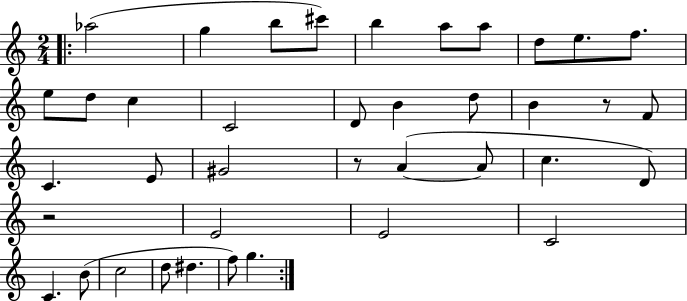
X:1
T:
M:2/4
L:1/8
K:C
|: (_a4 | g2 b ^c') | b2 a a | d e3/2 f3/2 |
e d c2 | C4 | D B2 d | B2 z F |
C3 E | ^G4 | z (A2- A | c3 D) |
z4 | E4 | E4 | C4 |
C3 (B | c4 | d ^d3 | f) g3 :|